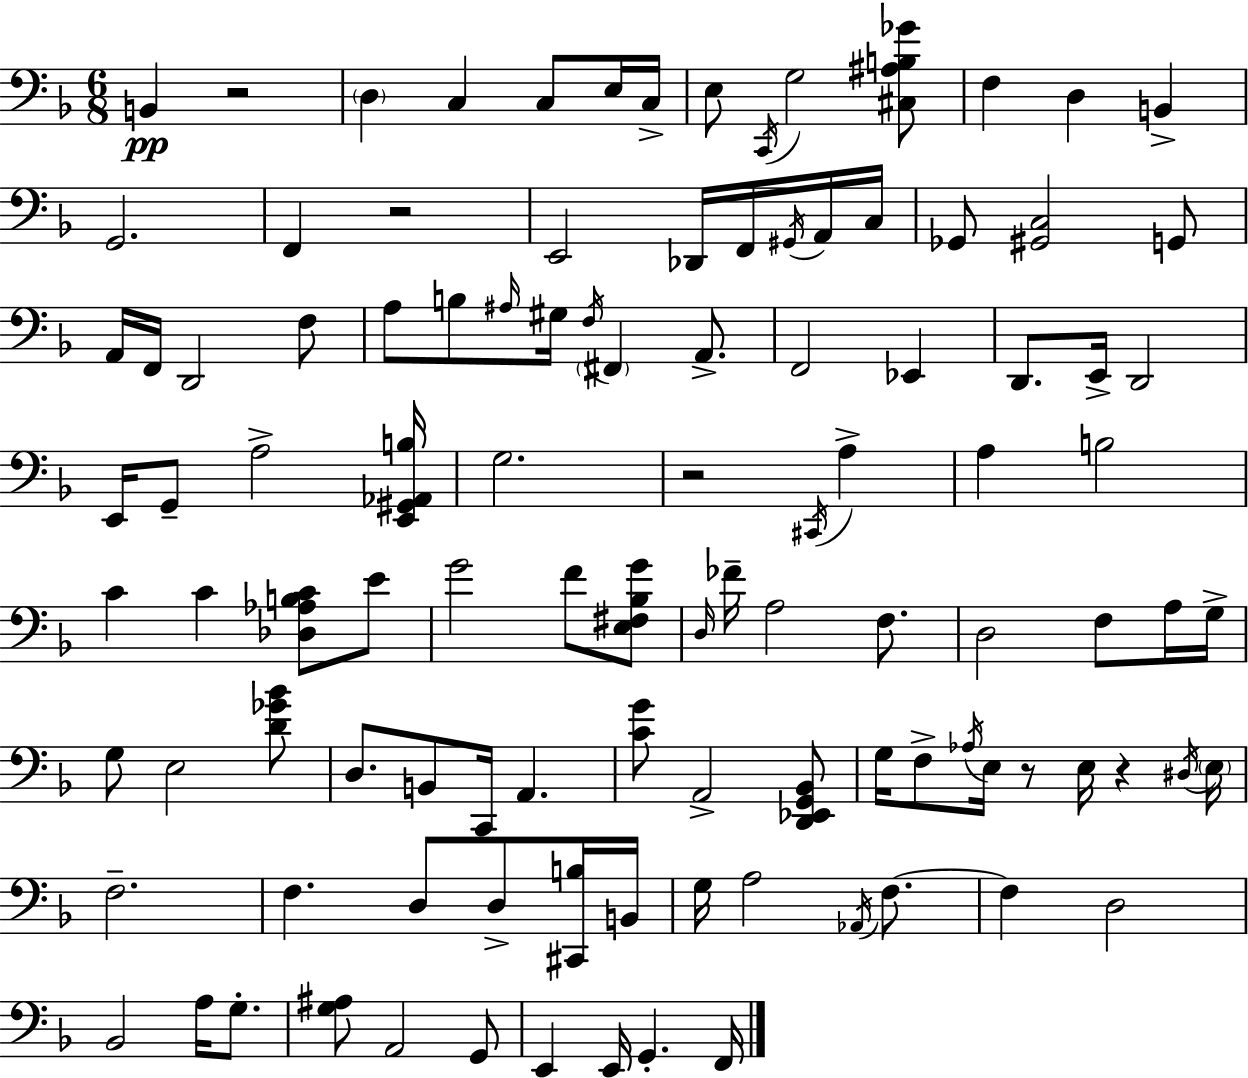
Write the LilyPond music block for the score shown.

{
  \clef bass
  \numericTimeSignature
  \time 6/8
  \key f \major
  b,4\pp r2 | \parenthesize d4 c4 c8 e16 c16-> | e8 \acciaccatura { c,16 } g2 <cis ais b ges'>8 | f4 d4 b,4-> | \break g,2. | f,4 r2 | e,2 des,16 f,16 \acciaccatura { gis,16 } a,16 c16 | ges,8 <gis, c>2 g,8 | \break a,16 f,16 d,2 f8 | a8 b8 \grace { ais16 } gis16 \acciaccatura { f16 } \parenthesize fis,4 a,8.-> | f,2 ees,4 | d,8. e,16-> d,2 | \break e,16 g,8-- a2-> <e, gis, aes, b>16 | g2. | r2 \acciaccatura { cis,16 } a4-> | a4 b2 | \break c'4 c'4 <des aes b c'>8 e'8 | g'2 f'8 <e fis bes g'>8 | \grace { d16 } fes'16-- a2 f8. | d2 f8 a16 g16-> | \break g8 e2 <d' ges' bes'>8 | d8. b,8 c,16 a,4. | <c' g'>8 a,2-> <d, ees, g, bes,>8 | g16 f8-> \acciaccatura { aes16 } e16 r8 e16 r4 \acciaccatura { dis16 } \parenthesize e16 | \break f2.-- | f4. d8 d8-> <cis, b>16 b,16 | g16 a2 \acciaccatura { aes,16 } f8.~ | f4 d2 | \break bes,2 a16 g8.-. | <g ais>8 a,2 g,8 | e,4 e,16 g,4.-. f,16 | \bar "|."
}